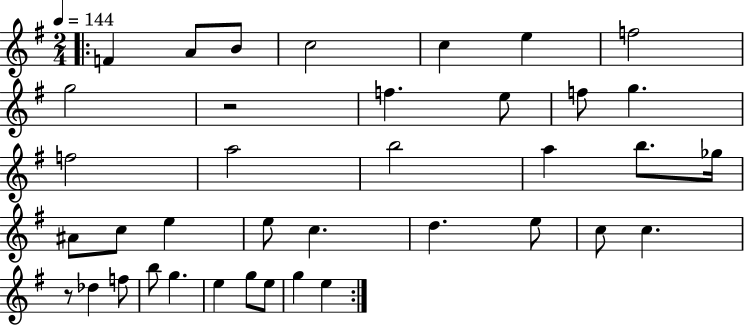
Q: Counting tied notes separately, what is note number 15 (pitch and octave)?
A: B5